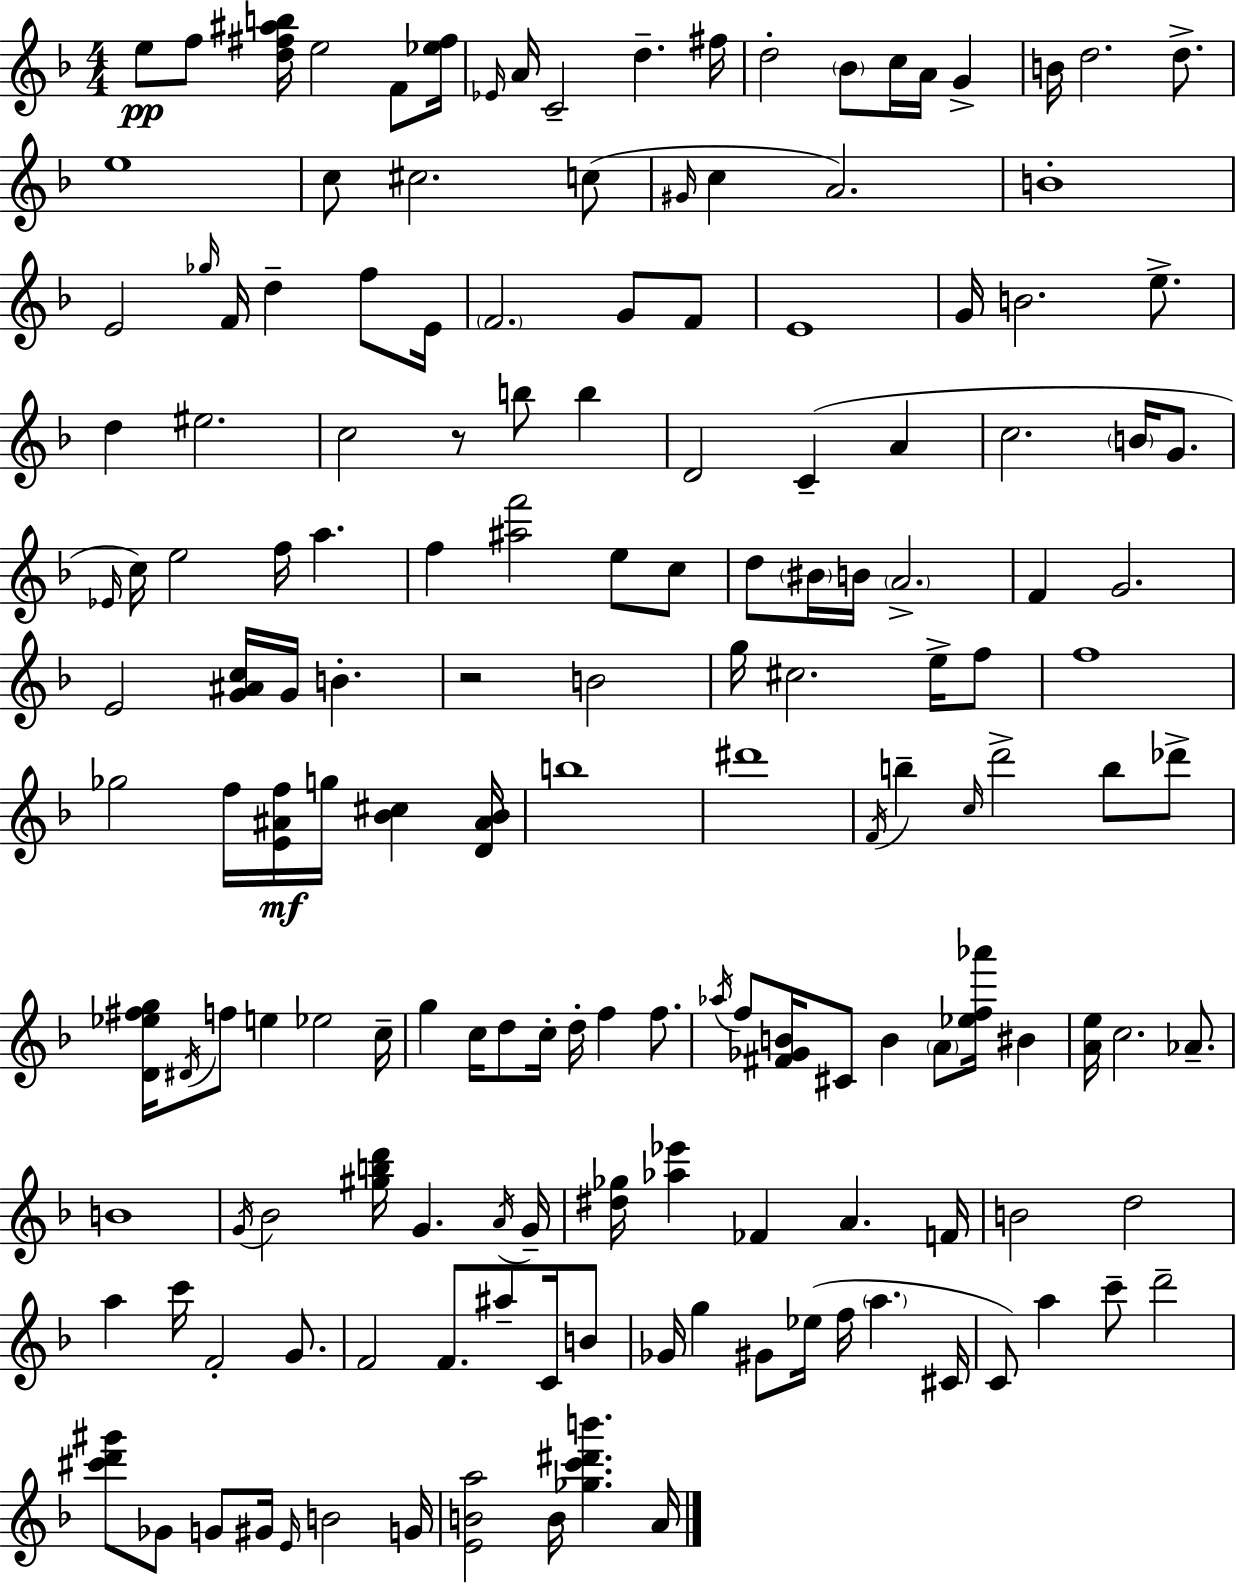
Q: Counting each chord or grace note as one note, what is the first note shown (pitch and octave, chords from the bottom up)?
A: E5